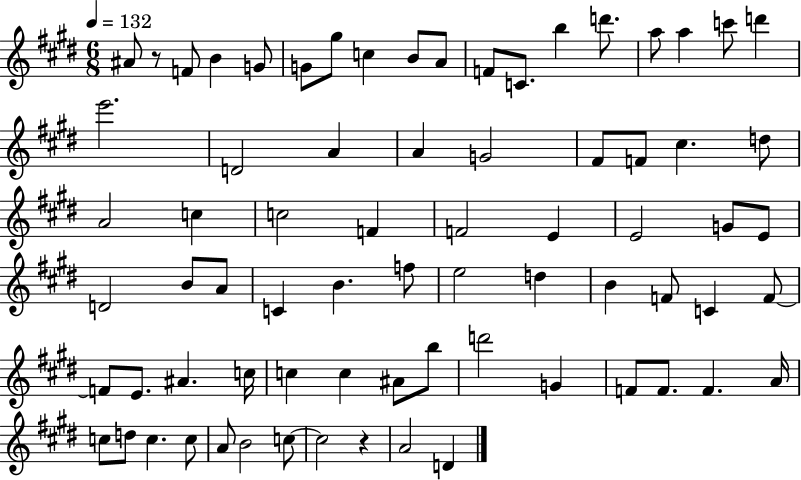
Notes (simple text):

A#4/e R/e F4/e B4/q G4/e G4/e G#5/e C5/q B4/e A4/e F4/e C4/e. B5/q D6/e. A5/e A5/q C6/e D6/q E6/h. D4/h A4/q A4/q G4/h F#4/e F4/e C#5/q. D5/e A4/h C5/q C5/h F4/q F4/h E4/q E4/h G4/e E4/e D4/h B4/e A4/e C4/q B4/q. F5/e E5/h D5/q B4/q F4/e C4/q F4/e F4/e E4/e. A#4/q. C5/s C5/q C5/q A#4/e B5/e D6/h G4/q F4/e F4/e. F4/q. A4/s C5/e D5/e C5/q. C5/e A4/e B4/h C5/e C5/h R/q A4/h D4/q